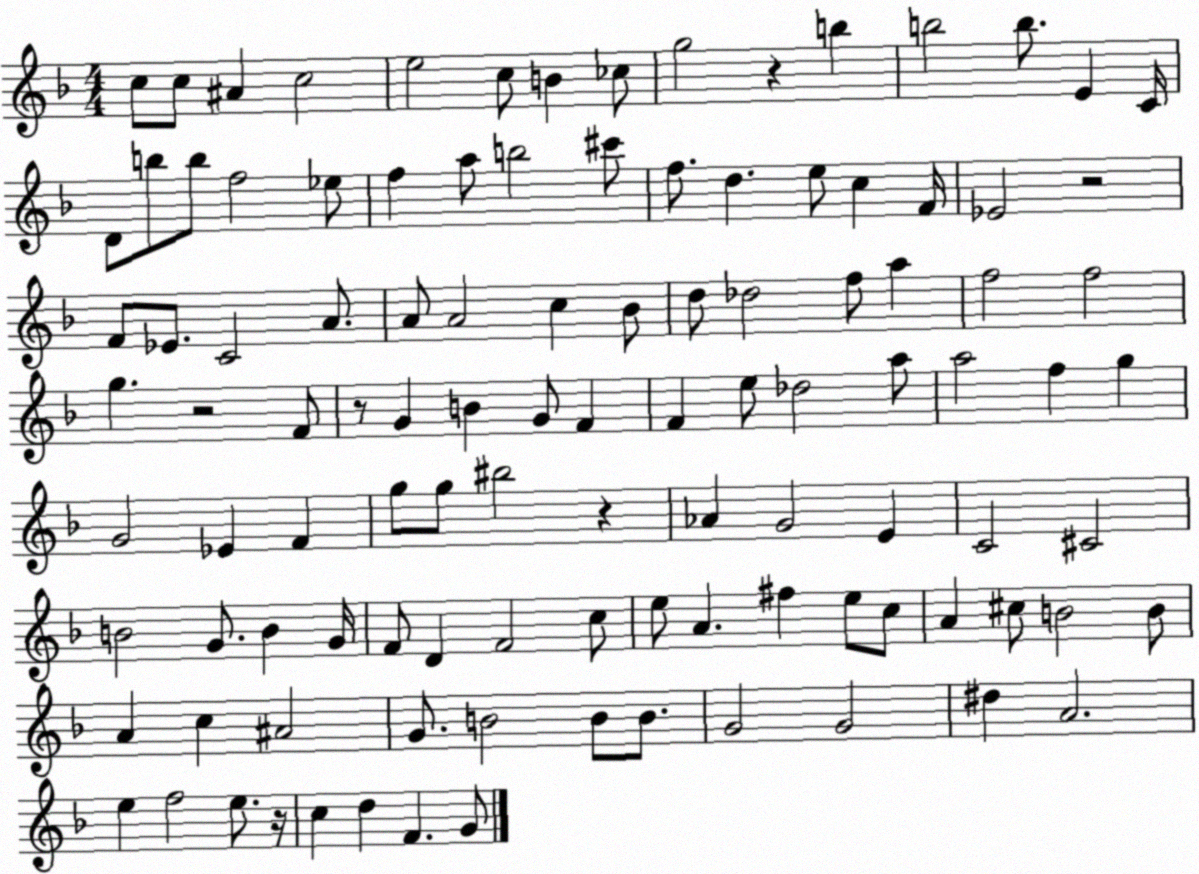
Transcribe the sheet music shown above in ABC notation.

X:1
T:
M:4/4
L:1/8
K:F
c c ^A2 c4 | e4 c =B2 _c | g4 z2 =b2 | =b4 =b3/2 E2 C/2 |
D =b =b f4 _e | f2 a =b4 ^c' | f3/2 d3 e c2 F/2 | _E4 z4 |
F _E3/2 C4 A3/2 | A A4 c2 B | d _d4 f a2 | f4 f4 |
g3 z4 F | z G2 =B2 G F2 | F2 e _d4 a | a4 f2 g2 |
G4 _E2 F2 | g g ^b4 z2 | _A2 G4 E2 | C4 ^C4 |
=B4 G3/2 =B2 G/2 | F D2 F4 c | e A3 ^f2 e c | A2 ^c =B4 =B |
A2 c2 ^A4 | G3/2 =B4 =B =B3/2 | G4 G4 | ^d2 A6 |
e2 f4 e3/2 z/2 | c2 d2 F3 G |]